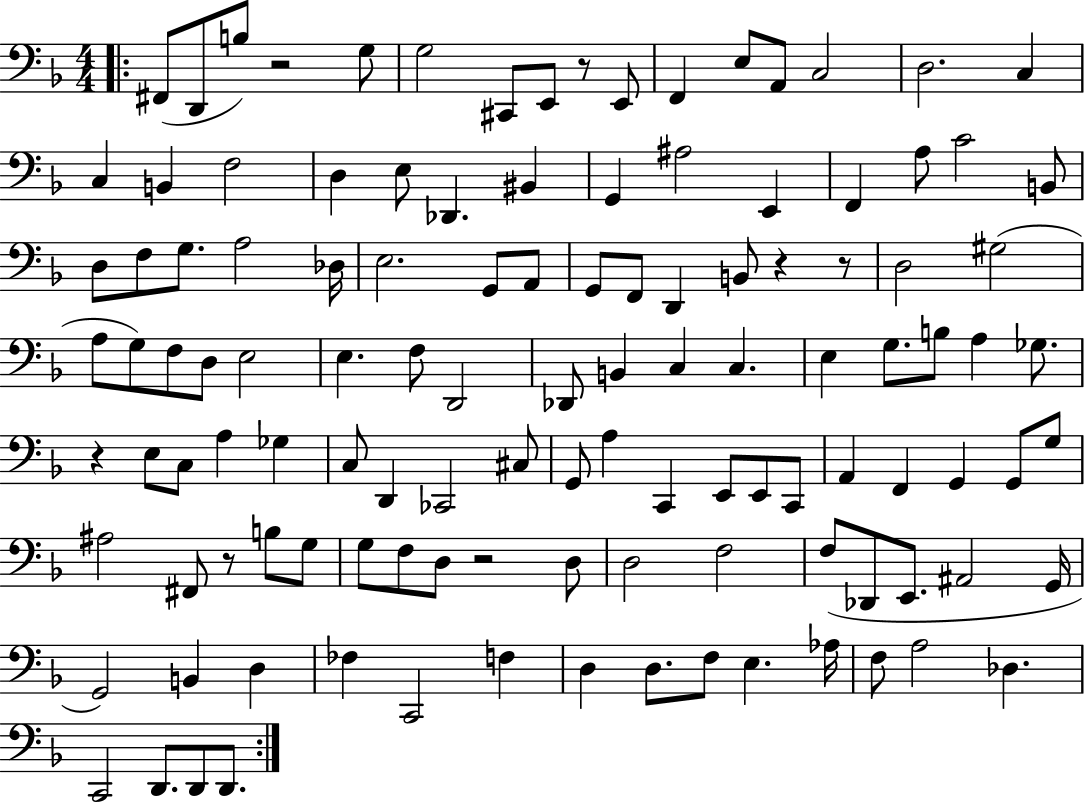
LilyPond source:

{
  \clef bass
  \numericTimeSignature
  \time 4/4
  \key f \major
  \repeat volta 2 { \bar ".|:" fis,8( d,8 b8) r2 g8 | g2 cis,8 e,8 r8 e,8 | f,4 e8 a,8 c2 | d2. c4 | \break c4 b,4 f2 | d4 e8 des,4. bis,4 | g,4 ais2 e,4 | f,4 a8 c'2 b,8 | \break d8 f8 g8. a2 des16 | e2. g,8 a,8 | g,8 f,8 d,4 b,8 r4 r8 | d2 gis2( | \break a8 g8) f8 d8 e2 | e4. f8 d,2 | des,8 b,4 c4 c4. | e4 g8. b8 a4 ges8. | \break r4 e8 c8 a4 ges4 | c8 d,4 ces,2 cis8 | g,8 a4 c,4 e,8 e,8 c,8 | a,4 f,4 g,4 g,8 g8 | \break ais2 fis,8 r8 b8 g8 | g8 f8 d8 r2 d8 | d2 f2 | f8( des,8 e,8. ais,2 g,16 | \break g,2) b,4 d4 | fes4 c,2 f4 | d4 d8. f8 e4. aes16 | f8 a2 des4. | \break c,2 d,8. d,8 d,8. | }
}